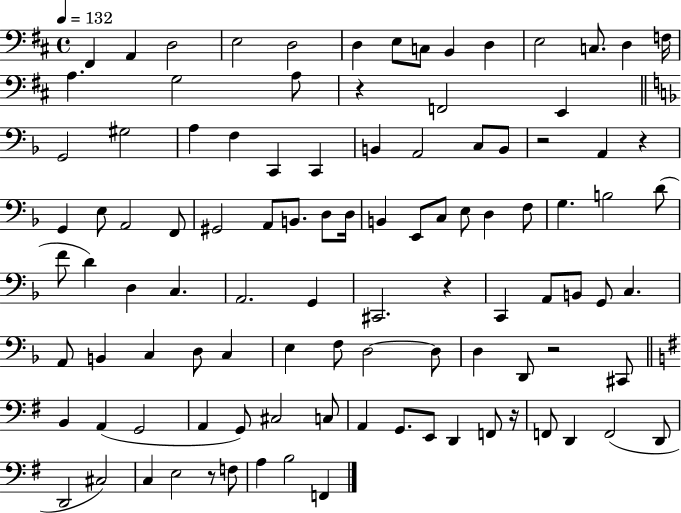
F#2/q A2/q D3/h E3/h D3/h D3/q E3/e C3/e B2/q D3/q E3/h C3/e. D3/q F3/s A3/q. G3/h A3/e R/q F2/h E2/q G2/h G#3/h A3/q F3/q C2/q C2/q B2/q A2/h C3/e B2/e R/h A2/q R/q G2/q E3/e A2/h F2/e G#2/h A2/e B2/e. D3/e D3/s B2/q E2/e C3/e E3/e D3/q F3/e G3/q. B3/h D4/e F4/e D4/q D3/q C3/q. A2/h. G2/q C#2/h. R/q C2/q A2/e B2/e G2/e C3/q. A2/e B2/q C3/q D3/e C3/q E3/q F3/e D3/h D3/e D3/q D2/e R/h C#2/e B2/q A2/q G2/h A2/q G2/e C#3/h C3/e A2/q G2/e. E2/e D2/q F2/e R/s F2/e D2/q F2/h D2/e D2/h C#3/h C3/q E3/h R/e F3/e A3/q B3/h F2/q